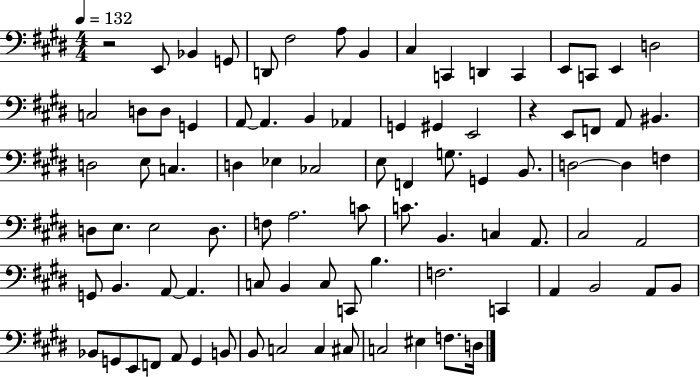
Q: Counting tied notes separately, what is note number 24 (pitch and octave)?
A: G2